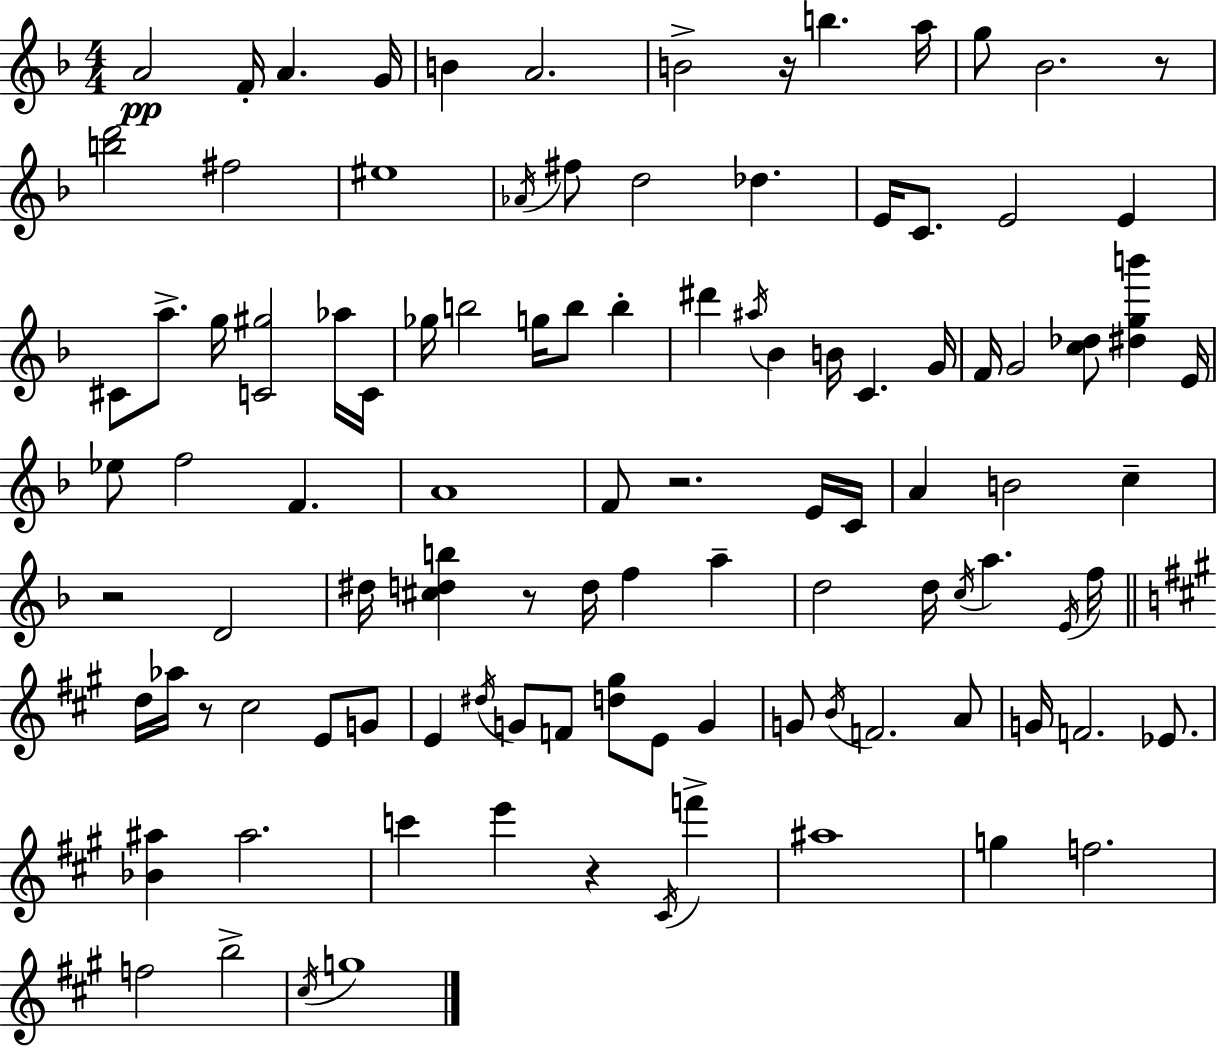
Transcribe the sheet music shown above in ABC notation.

X:1
T:
M:4/4
L:1/8
K:Dm
!pp!A4 .F/2 A3 G/2 | =B2 A6 | !accent!=B4 z/2 =b3 a/2 | g B6 z |
[=bd']4 ^f4 | ^e8 | {/_A/2} ^f d4 _d3 | E/2 C3/2 E4 E2 |
^C !accent!a3/2 g/2 [=C^g]4 _a/2 =C/2 | _g/2 =b4 =g/2 =b .=b2 | ^d'2 {/^a/2} B2 =B/2 C3 G/2 | F/2 G4 [c_d] [^dg=b']2 E/2 |
_e f4 F3 | A8 | F z6 E/2 C/2 | A2 =B4 !tenuto!c2 |
z4 D4 | ^d/2 [^c=d=b]2 z =d/2 f2 !tenuto!a2 | d4 d/2 {/c/2} a3 {/E/2} f/2 ||
K:A
d/2 _a/2 z c4 E =G | E2 {/^d/2} =G =F [=d^g] E =G2 | =G {/B/2} =F6 A | =G/2 =F6 _E3/2 |
[_B^a]2 ^a6 | =c'2 e'2 z2 {/^C/2} !accent!=f'2 | ^a8 | =g2 =f6 |
=f4 !accent!b4 | {/c/2} =g8 |]